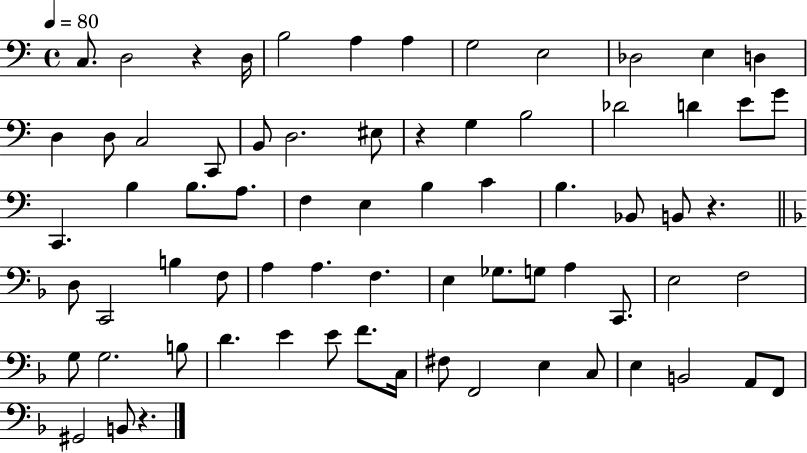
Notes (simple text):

C3/e. D3/h R/q D3/s B3/h A3/q A3/q G3/h E3/h Db3/h E3/q D3/q D3/q D3/e C3/h C2/e B2/e D3/h. E#3/e R/q G3/q B3/h Db4/h D4/q E4/e G4/e C2/q. B3/q B3/e. A3/e. F3/q E3/q B3/q C4/q B3/q. Bb2/e B2/e R/q. D3/e C2/h B3/q F3/e A3/q A3/q. F3/q. E3/q Gb3/e. G3/e A3/q C2/e. E3/h F3/h G3/e G3/h. B3/e D4/q. E4/q E4/e F4/e. C3/s F#3/e F2/h E3/q C3/e E3/q B2/h A2/e F2/e G#2/h B2/e R/q.